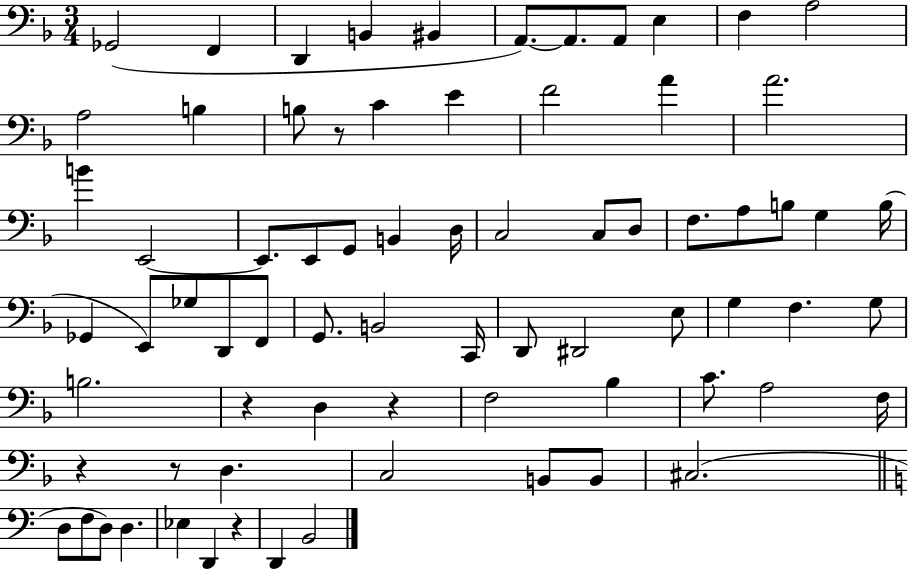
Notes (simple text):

Gb2/h F2/q D2/q B2/q B#2/q A2/e. A2/e. A2/e E3/q F3/q A3/h A3/h B3/q B3/e R/e C4/q E4/q F4/h A4/q A4/h. B4/q E2/h E2/e. E2/e G2/e B2/q D3/s C3/h C3/e D3/e F3/e. A3/e B3/e G3/q B3/s Gb2/q E2/e Gb3/e D2/e F2/e G2/e. B2/h C2/s D2/e D#2/h E3/e G3/q F3/q. G3/e B3/h. R/q D3/q R/q F3/h Bb3/q C4/e. A3/h F3/s R/q R/e D3/q. C3/h B2/e B2/e C#3/h. D3/e F3/e D3/e D3/q. Eb3/q D2/q R/q D2/q B2/h